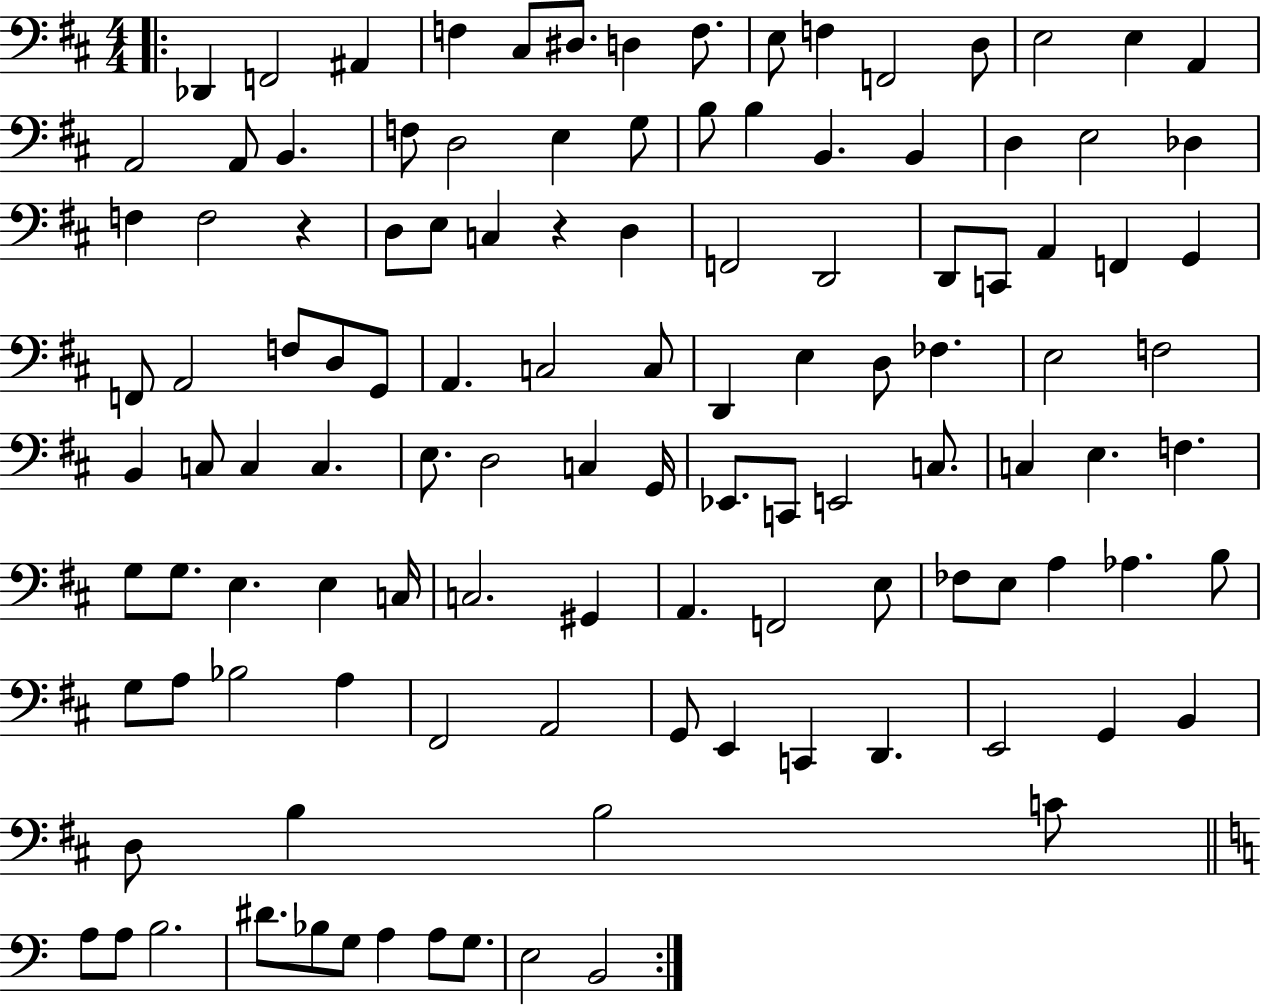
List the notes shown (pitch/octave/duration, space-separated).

Db2/q F2/h A#2/q F3/q C#3/e D#3/e. D3/q F3/e. E3/e F3/q F2/h D3/e E3/h E3/q A2/q A2/h A2/e B2/q. F3/e D3/h E3/q G3/e B3/e B3/q B2/q. B2/q D3/q E3/h Db3/q F3/q F3/h R/q D3/e E3/e C3/q R/q D3/q F2/h D2/h D2/e C2/e A2/q F2/q G2/q F2/e A2/h F3/e D3/e G2/e A2/q. C3/h C3/e D2/q E3/q D3/e Fb3/q. E3/h F3/h B2/q C3/e C3/q C3/q. E3/e. D3/h C3/q G2/s Eb2/e. C2/e E2/h C3/e. C3/q E3/q. F3/q. G3/e G3/e. E3/q. E3/q C3/s C3/h. G#2/q A2/q. F2/h E3/e Fb3/e E3/e A3/q Ab3/q. B3/e G3/e A3/e Bb3/h A3/q F#2/h A2/h G2/e E2/q C2/q D2/q. E2/h G2/q B2/q D3/e B3/q B3/h C4/e A3/e A3/e B3/h. D#4/e. Bb3/e G3/e A3/q A3/e G3/e. E3/h B2/h